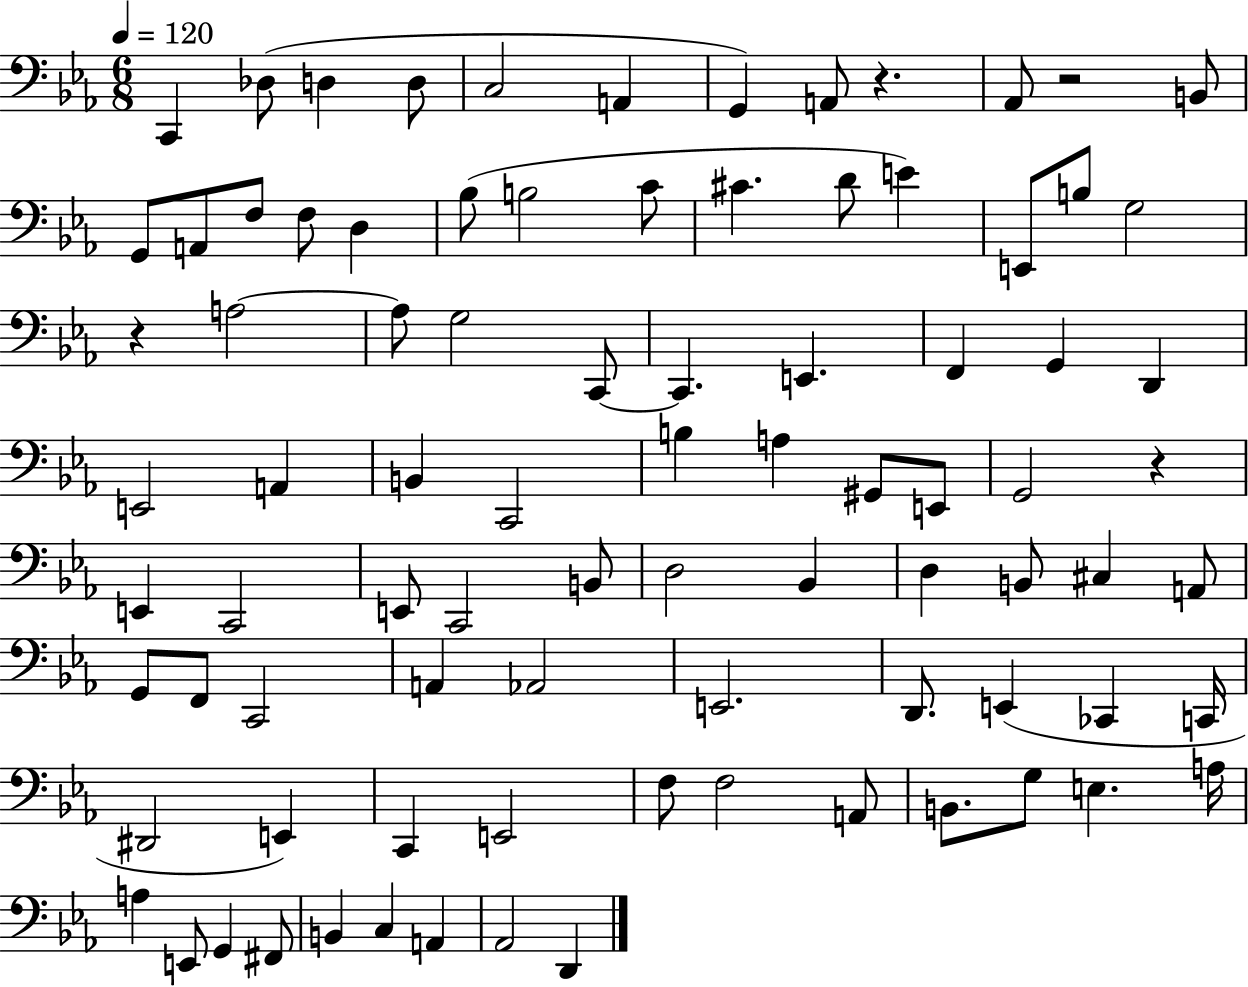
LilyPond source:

{
  \clef bass
  \numericTimeSignature
  \time 6/8
  \key ees \major
  \tempo 4 = 120
  c,4 des8( d4 d8 | c2 a,4 | g,4) a,8 r4. | aes,8 r2 b,8 | \break g,8 a,8 f8 f8 d4 | bes8( b2 c'8 | cis'4. d'8 e'4) | e,8 b8 g2 | \break r4 a2~ | a8 g2 c,8~ | c,4. e,4. | f,4 g,4 d,4 | \break e,2 a,4 | b,4 c,2 | b4 a4 gis,8 e,8 | g,2 r4 | \break e,4 c,2 | e,8 c,2 b,8 | d2 bes,4 | d4 b,8 cis4 a,8 | \break g,8 f,8 c,2 | a,4 aes,2 | e,2. | d,8. e,4( ces,4 c,16 | \break dis,2 e,4) | c,4 e,2 | f8 f2 a,8 | b,8. g8 e4. a16 | \break a4 e,8 g,4 fis,8 | b,4 c4 a,4 | aes,2 d,4 | \bar "|."
}